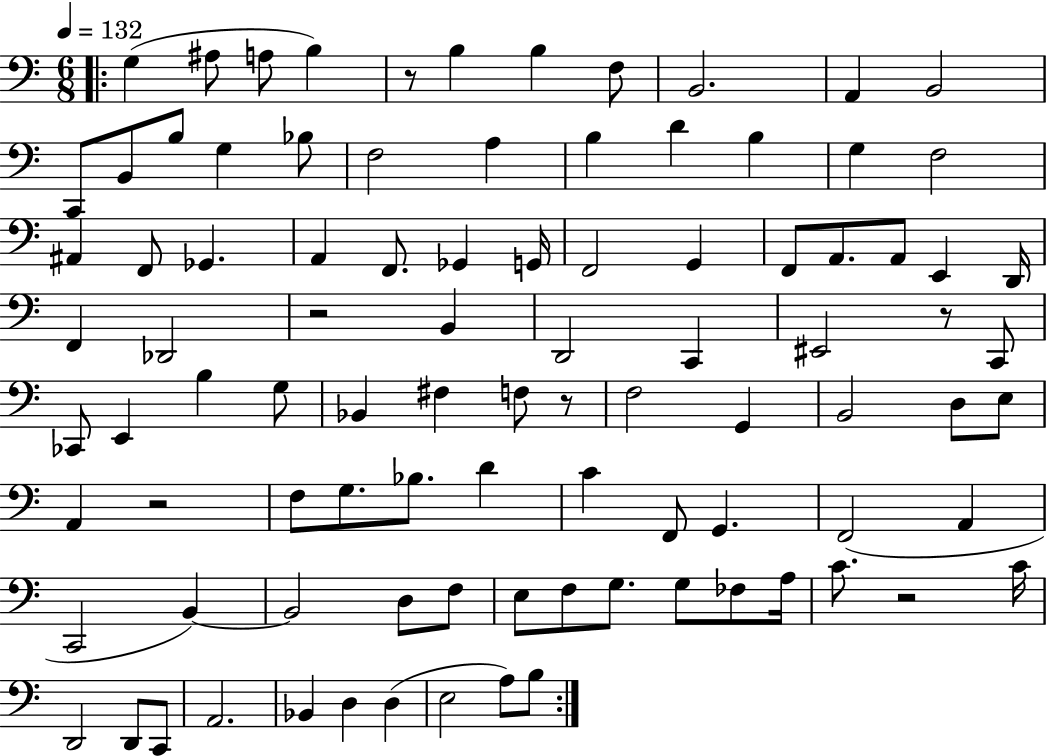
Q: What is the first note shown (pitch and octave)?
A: G3